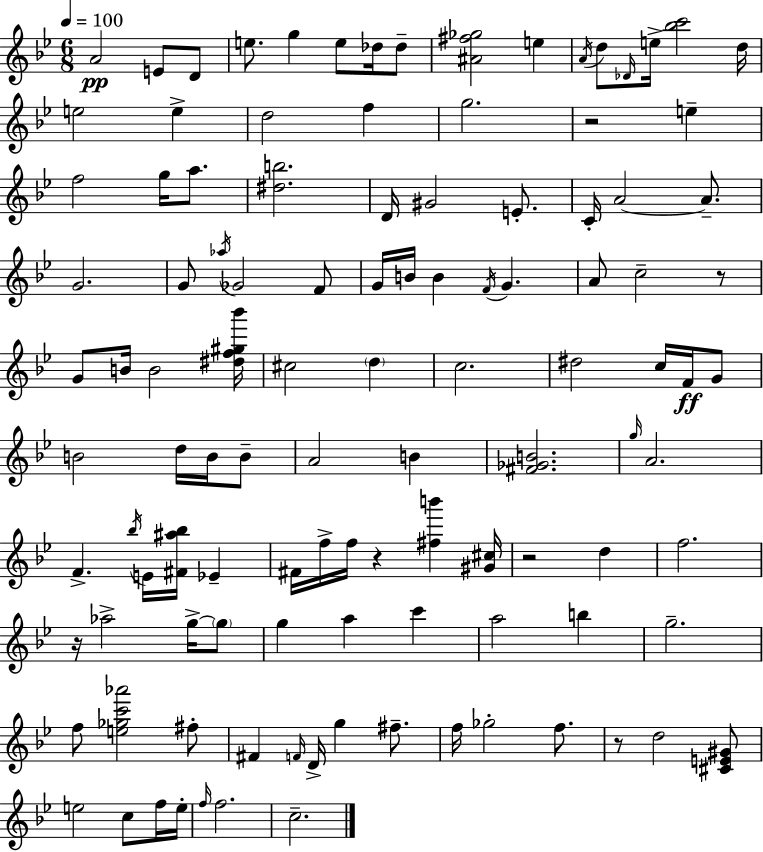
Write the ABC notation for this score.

X:1
T:
M:6/8
L:1/8
Q:1/4=100
K:Bb
!pp!A4 =E D | =e3/2 g2 =e _d/2 !tenuto!_d | [^A^f_g]4 =e2 | {/A/2} d {_D/2} !accent!=e/2 [bc']4 =d/2 |
=e4 !accent!=e2 | d4 f2 | g6 | z4 !tenuto!=e2 |
f4 g/2 a3/2 | [^d=b]6 | D/2 ^G4 .=E3/2 | .C/2 A4- !tenuto!A3/2 |
G6 | G {/_a/2} _G4 F | G/2 =B/2 =B2 {/F/2} G3 | A !tenuto!c4 z |
G =B/2 =B4 [^df^g_b']/2 | ^c4 d2 | c6 | ^d4 c/2 !ff!F/2 G |
=B4 d/2 =B/2 !tenuto!=B | A4 =B2 | [^F_G=B]6 | {g/2} A6 |
!accent!F3 {/b/2} =E/2 [^F^ab]/2 !tenuto!_E2 | ^F/2 !accent!=f/2 =f/2 z2 [^f=b']2 [^G^c]/2 | z4 d2 | f6 |
z/2 !accent!_a4 !accent!g/2- g | g2 a2 c'2 | a4 =b2 | !tenuto!g6 |
f [=e_gc'_a']4 .^f | ^F2 {=F/2} !accent!D/2 g2 !tenuto!^f3/2 | f/2 ._g4 f3/2 | z d4 [^C=E^G] |
=e4 c f/2 .=e/2 | {f/2} f6 | !tenuto!c6 |]